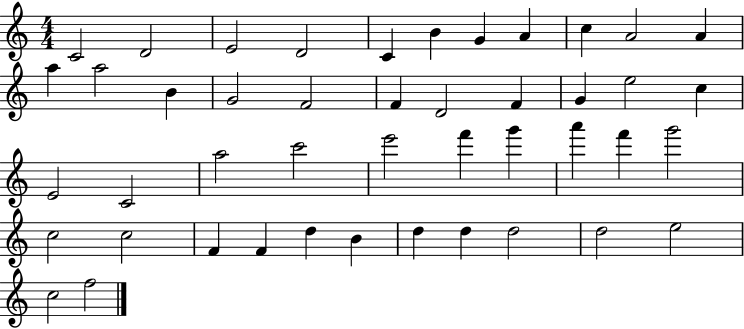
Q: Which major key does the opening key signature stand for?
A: C major